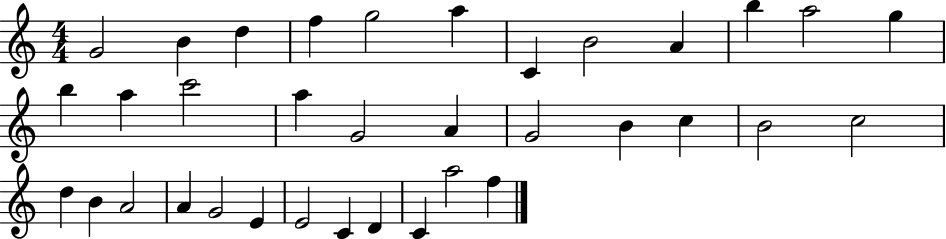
G4/h B4/q D5/q F5/q G5/h A5/q C4/q B4/h A4/q B5/q A5/h G5/q B5/q A5/q C6/h A5/q G4/h A4/q G4/h B4/q C5/q B4/h C5/h D5/q B4/q A4/h A4/q G4/h E4/q E4/h C4/q D4/q C4/q A5/h F5/q